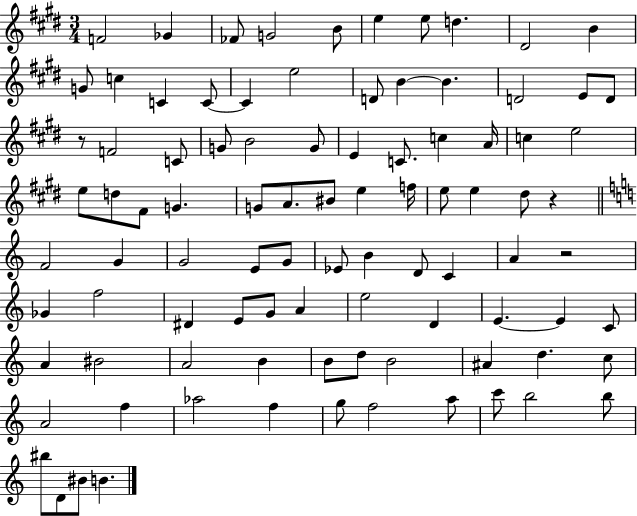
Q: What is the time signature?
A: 3/4